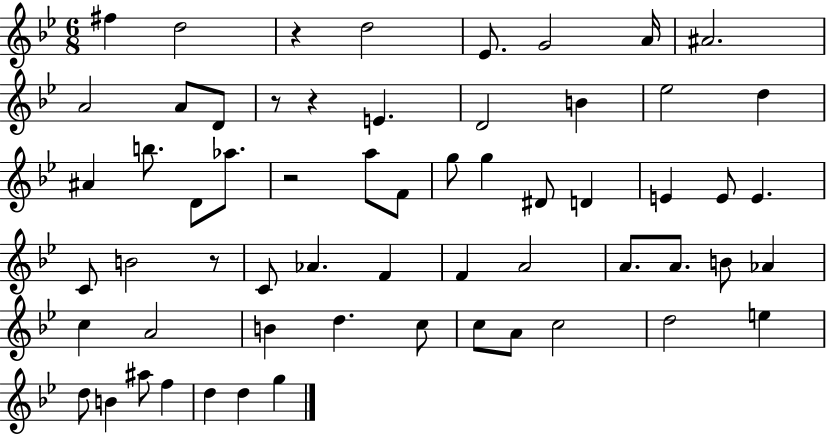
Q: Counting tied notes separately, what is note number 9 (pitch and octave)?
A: A4